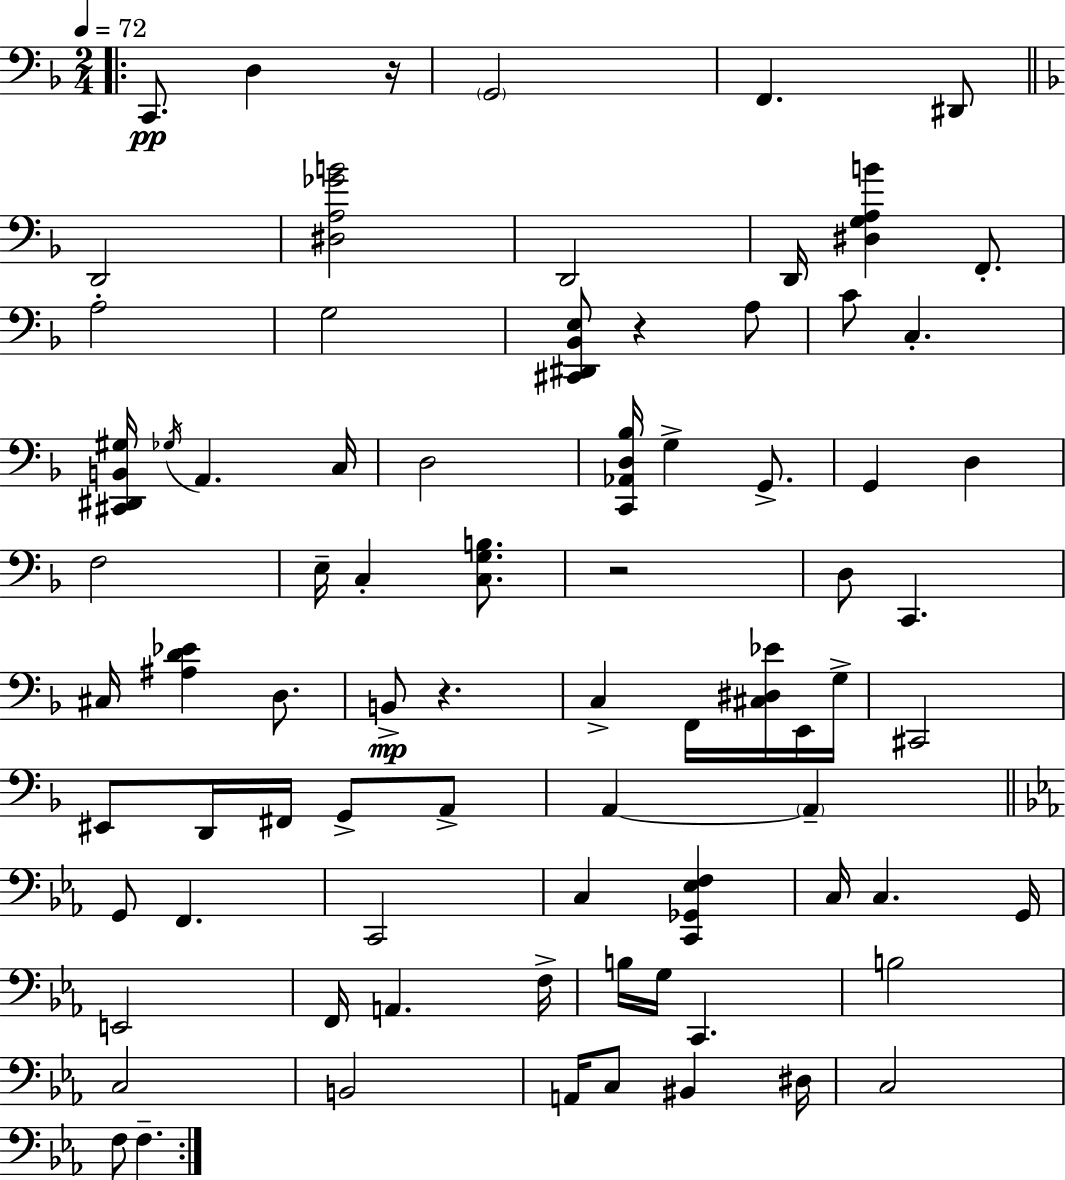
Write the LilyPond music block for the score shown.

{
  \clef bass
  \numericTimeSignature
  \time 2/4
  \key f \major
  \tempo 4 = 72
  \repeat volta 2 { \bar ".|:" c,8.\pp d4 r16 | \parenthesize g,2 | f,4. dis,8 | \bar "||" \break \key d \minor d,2 | <dis a ges' b'>2 | d,2 | d,16 <dis g a b'>4 f,8.-. | \break a2-. | g2 | <cis, dis, bes, e>8 r4 a8 | c'8 c4.-. | \break <cis, dis, b, gis>16 \acciaccatura { ges16 } a,4. c16 | d2 | <c, aes, d bes>16 g4-> g,8.-> | g,4 d4 | \break f2 | e16-- c4-. <c g b>8. | r2 | d8 c,4. | \break cis16 <ais d' ees'>4 d8. | b,8->\mp r4. | c4-> f,16 <cis dis ees'>16 e,16 g16-> | cis,2 | \break eis,8 d,16 fis,16 g,8-> a,8-> | a,4~ \parenthesize a,4-- | \bar "||" \break \key ees \major g,8 f,4. | c,2 | c4 <c, ges, ees f>4 | c16 c4. g,16 | \break e,2 | f,16 a,4. f16-> | b16 g16 c,4. | b2 | \break c2 | b,2 | a,16 c8 bis,4 dis16 | c2 | \break f8 f4.-- | }
}